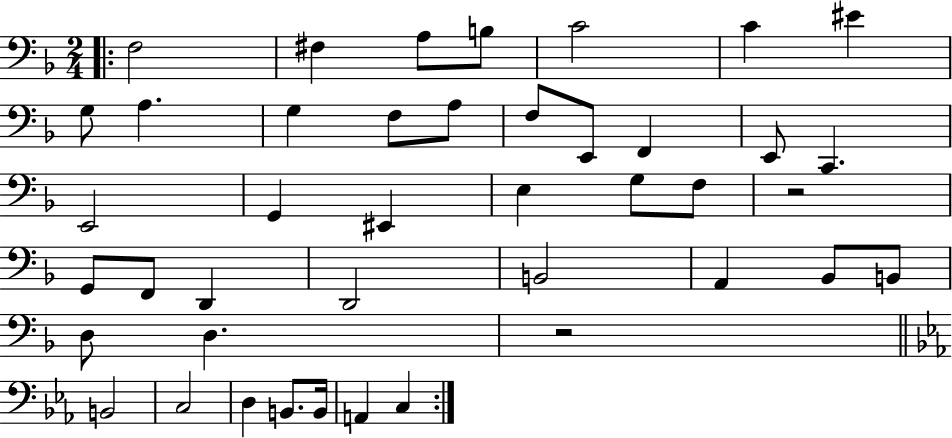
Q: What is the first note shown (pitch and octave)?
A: F3